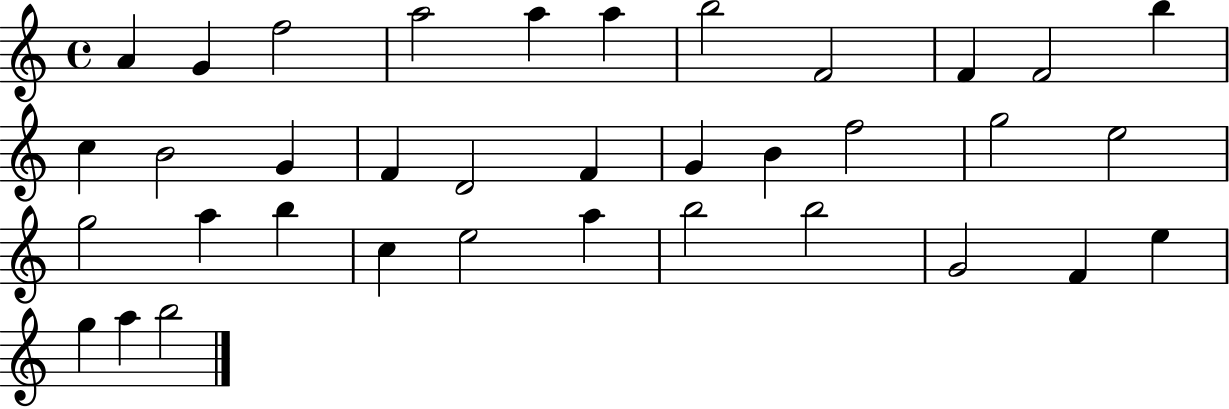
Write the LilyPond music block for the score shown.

{
  \clef treble
  \time 4/4
  \defaultTimeSignature
  \key c \major
  a'4 g'4 f''2 | a''2 a''4 a''4 | b''2 f'2 | f'4 f'2 b''4 | \break c''4 b'2 g'4 | f'4 d'2 f'4 | g'4 b'4 f''2 | g''2 e''2 | \break g''2 a''4 b''4 | c''4 e''2 a''4 | b''2 b''2 | g'2 f'4 e''4 | \break g''4 a''4 b''2 | \bar "|."
}